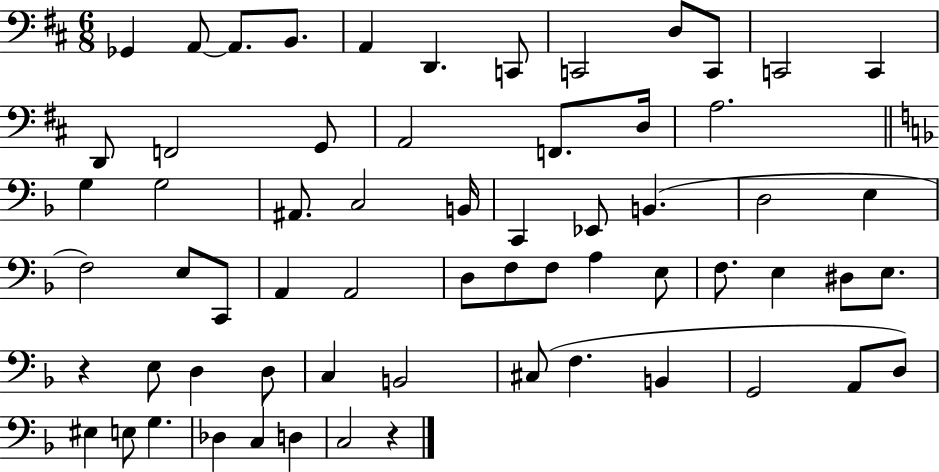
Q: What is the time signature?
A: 6/8